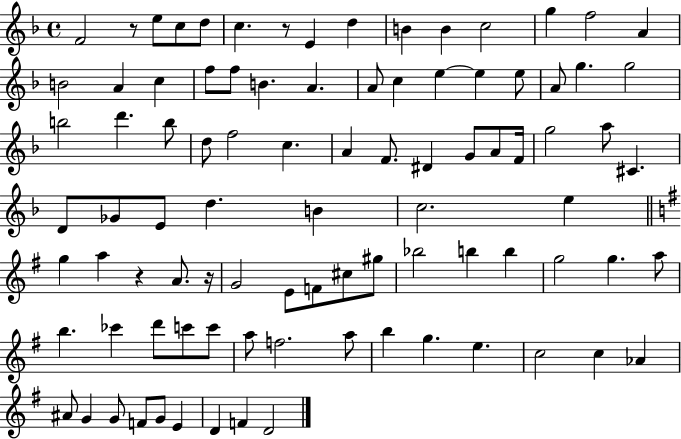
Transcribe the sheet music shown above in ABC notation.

X:1
T:
M:C
L:1/8
K:F
F4 z e c d | c3 z E2 d2 | =B2 =B2 c4 | g2 f4 A2 |
=B4 A2 c2 | f f =B3 A3 | A c2 e2- e2 e | A g3 g4 |
=b4 d'3 =b | d f4 c3 | A2 F3/2 ^D2 G A F/2 | g4 a ^C3 |
D _G E d3 =B2 | c6 e2 ||
K:Em
g2 a2 z2 A3/2 z/2 | G4 E =F ^c ^g | _b4 =b2 =b2 | g4 g3 a |
b3 _c'2 d' =c' =c' | a =f6 a | b2 g3 e3 | c4 c2 _A2 |
^A G2 G =F G E2 | D2 =F2 D4 |]